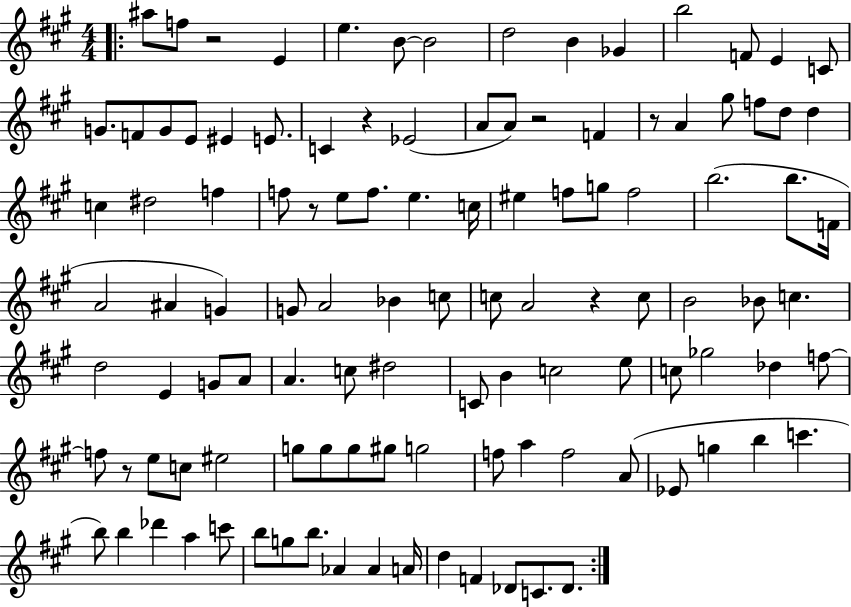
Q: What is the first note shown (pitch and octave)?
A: A#5